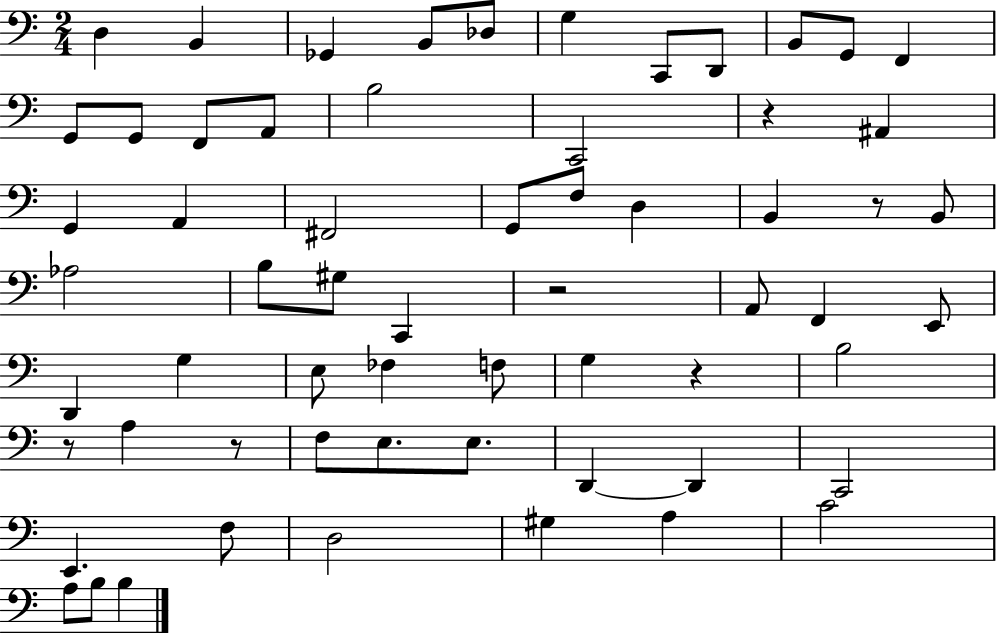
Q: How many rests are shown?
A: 6